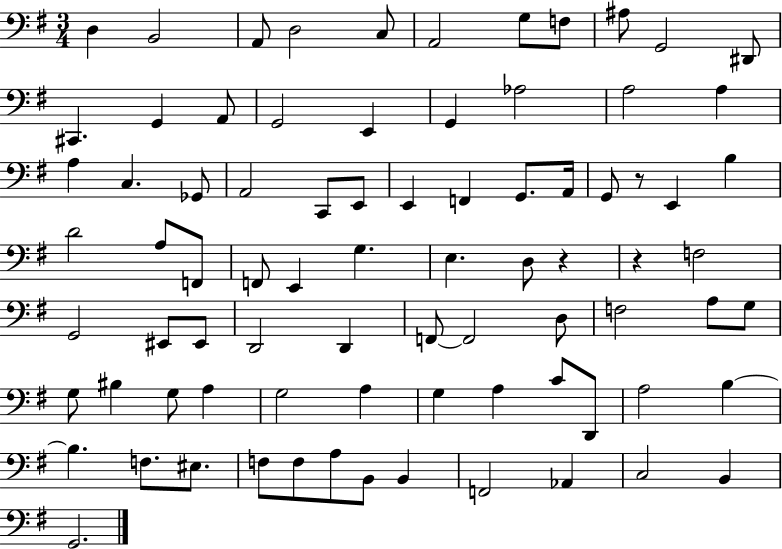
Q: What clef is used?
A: bass